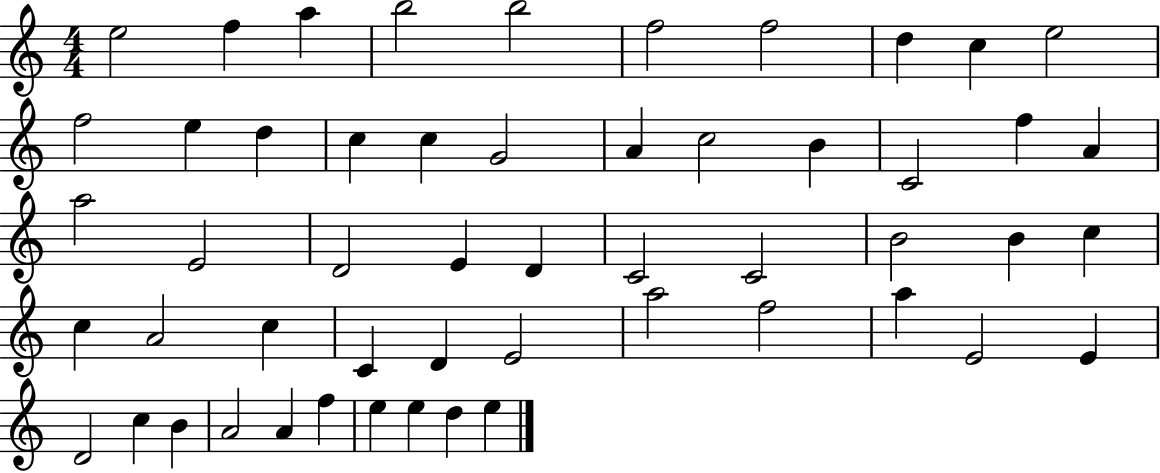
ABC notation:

X:1
T:
M:4/4
L:1/8
K:C
e4 f2 a2 | b4 b4 | f4 f4 | d2 c2 e4 |
f4 e2 d2 | c2 c2 G4 | A2 c4 B2 | C4 f2 A2 |
a4 E4 | D4 E2 D2 | C4 C4 | B4 B2 c2 |
c2 A4 c2 | C2 D2 E4 | a4 f4 | a2 E4 E2 |
D4 c2 B2 | A4 A2 f2 | e2 e2 d2 e2 |]